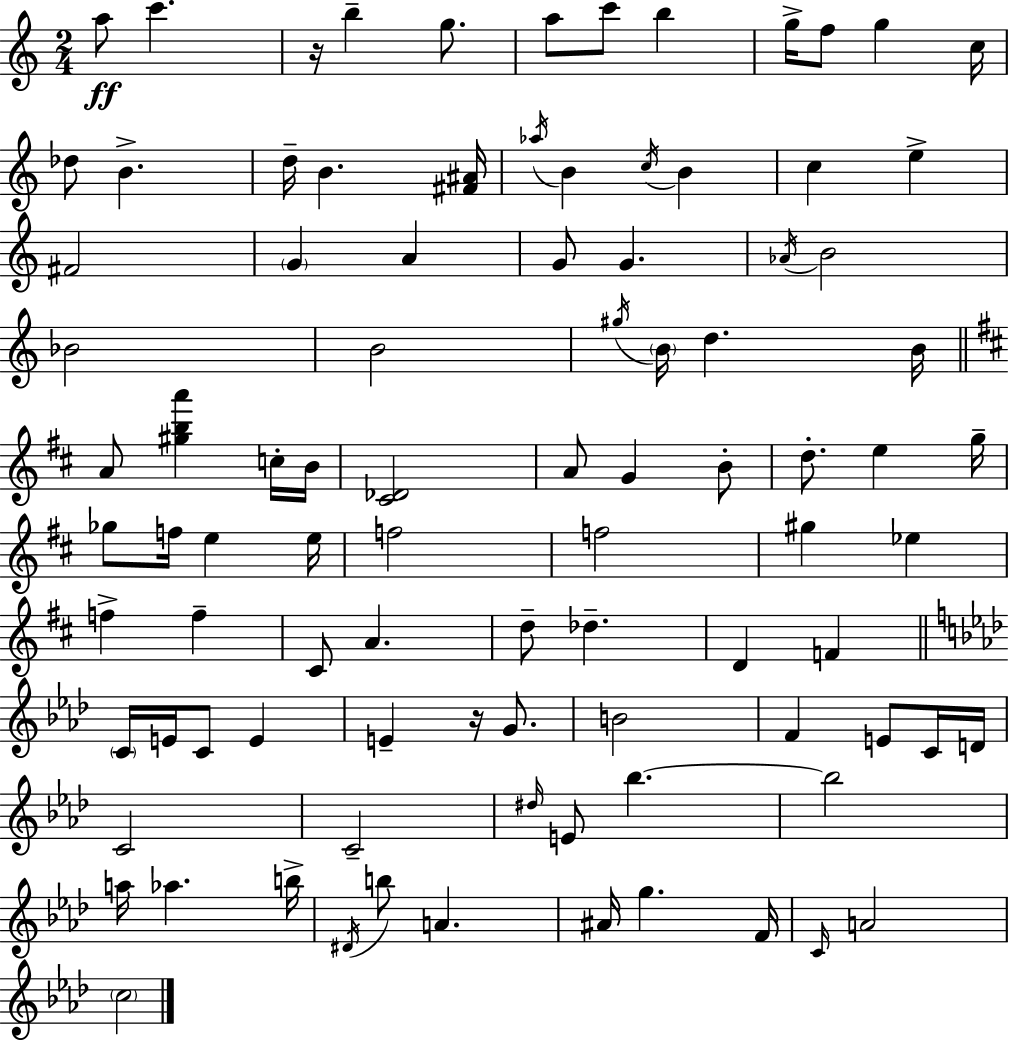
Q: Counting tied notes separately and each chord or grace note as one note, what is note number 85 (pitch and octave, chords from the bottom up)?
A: A4